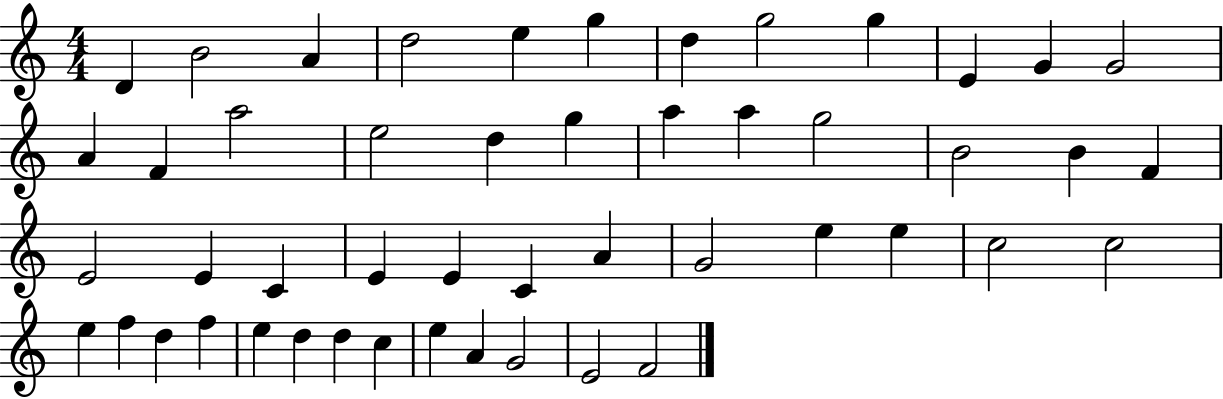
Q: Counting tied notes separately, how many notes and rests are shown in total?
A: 49